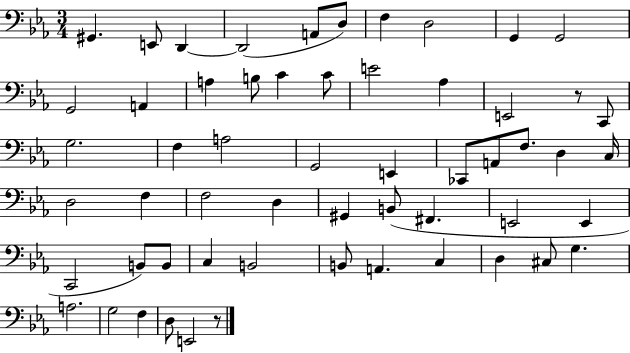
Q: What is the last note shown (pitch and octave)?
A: E2